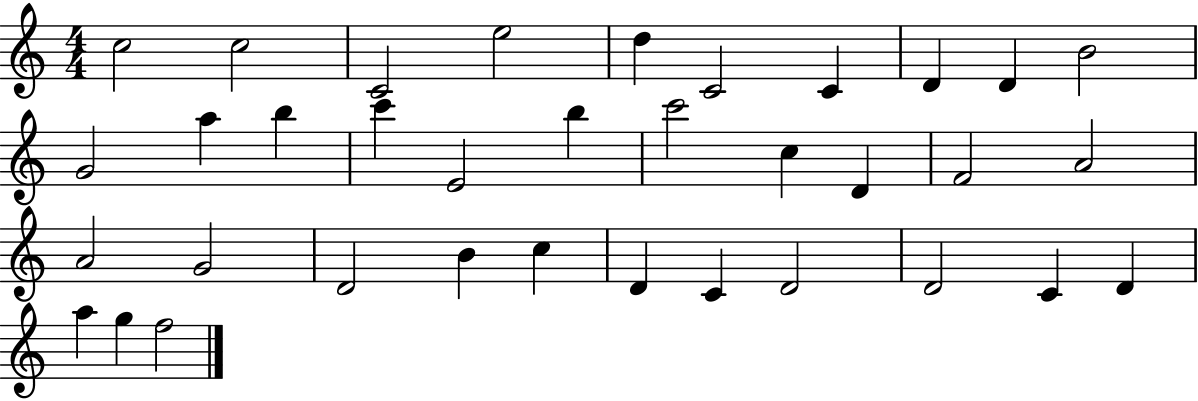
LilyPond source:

{
  \clef treble
  \numericTimeSignature
  \time 4/4
  \key c \major
  c''2 c''2 | c'2 e''2 | d''4 c'2 c'4 | d'4 d'4 b'2 | \break g'2 a''4 b''4 | c'''4 e'2 b''4 | c'''2 c''4 d'4 | f'2 a'2 | \break a'2 g'2 | d'2 b'4 c''4 | d'4 c'4 d'2 | d'2 c'4 d'4 | \break a''4 g''4 f''2 | \bar "|."
}